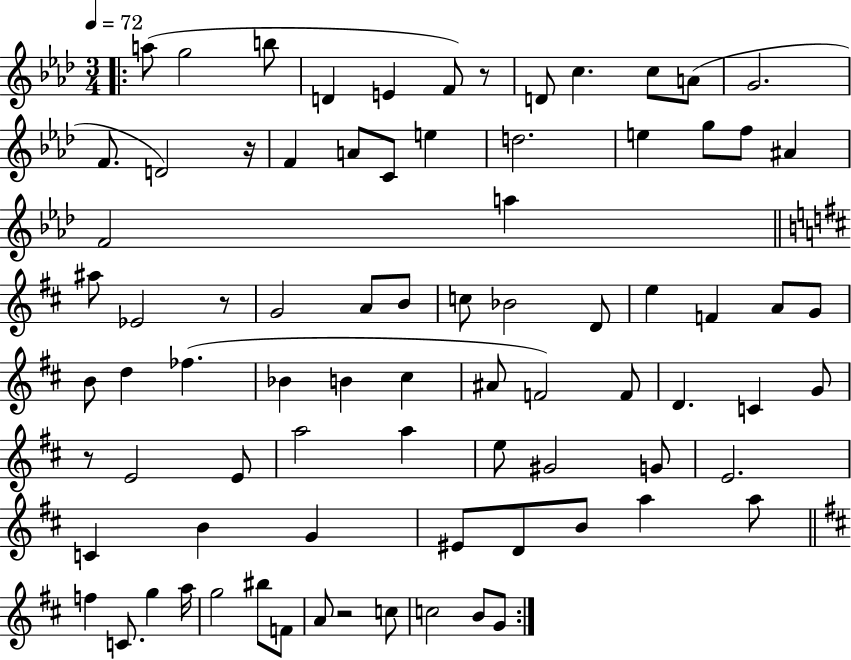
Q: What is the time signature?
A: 3/4